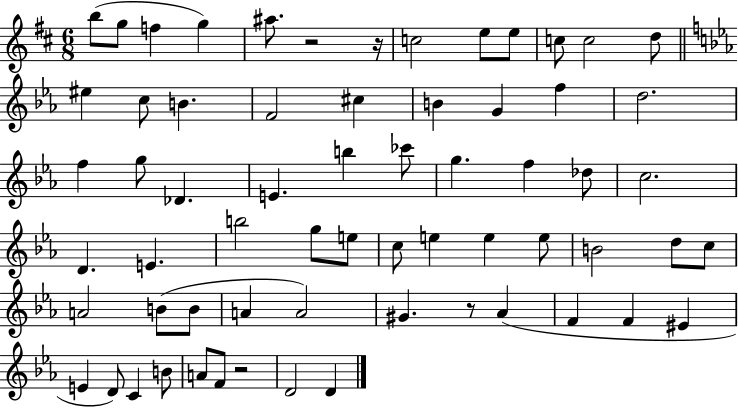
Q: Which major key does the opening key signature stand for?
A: D major